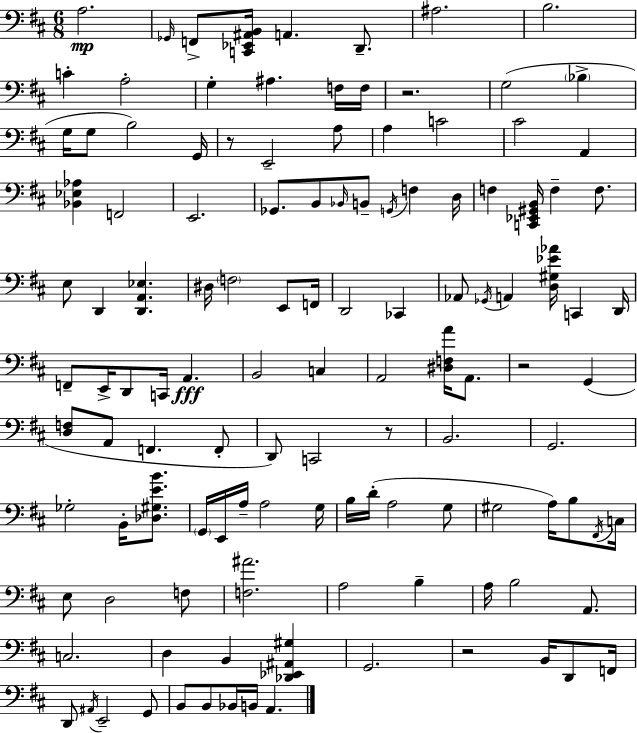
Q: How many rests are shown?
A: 5